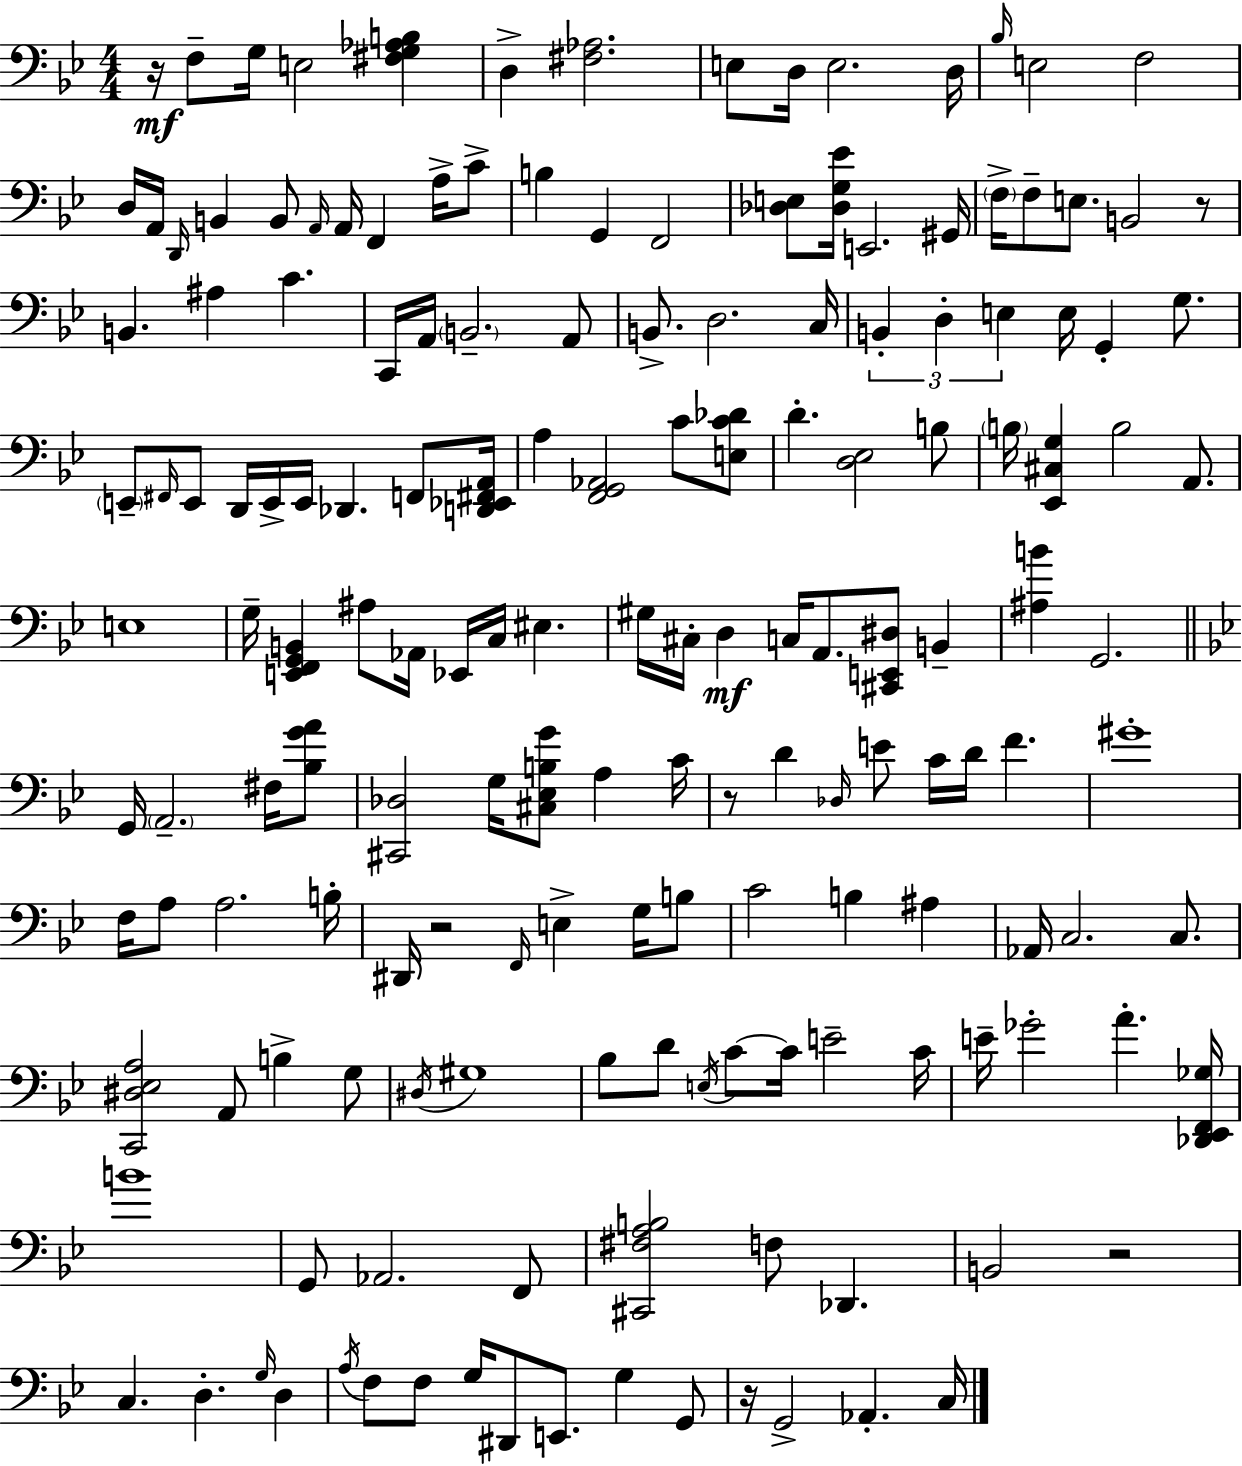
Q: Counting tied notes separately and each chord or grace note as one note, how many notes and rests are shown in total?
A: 164